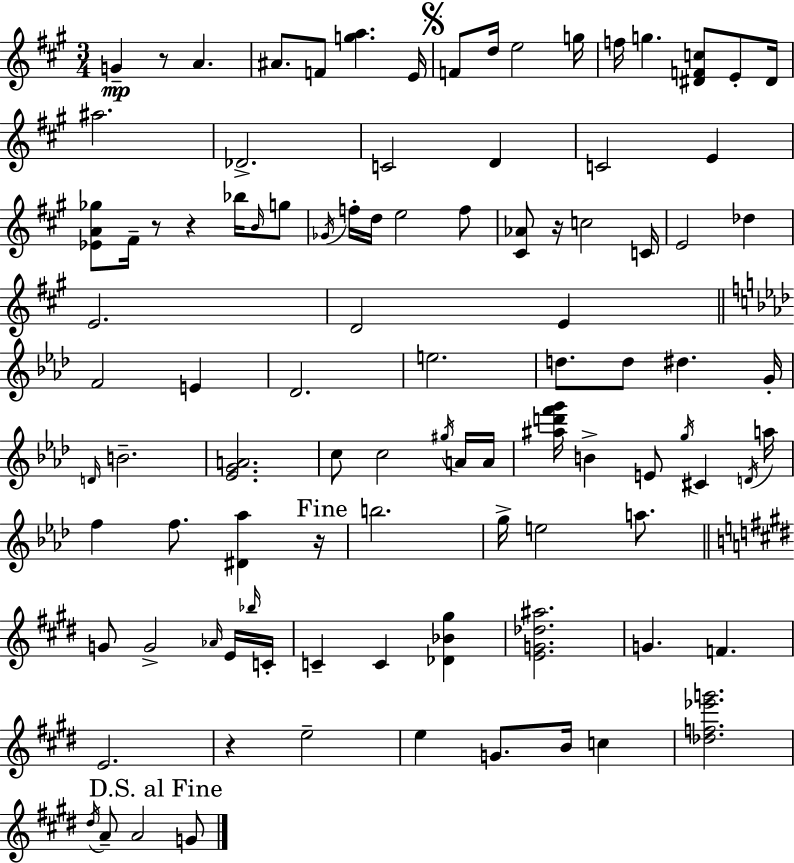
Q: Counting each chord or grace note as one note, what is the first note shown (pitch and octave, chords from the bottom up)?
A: G4